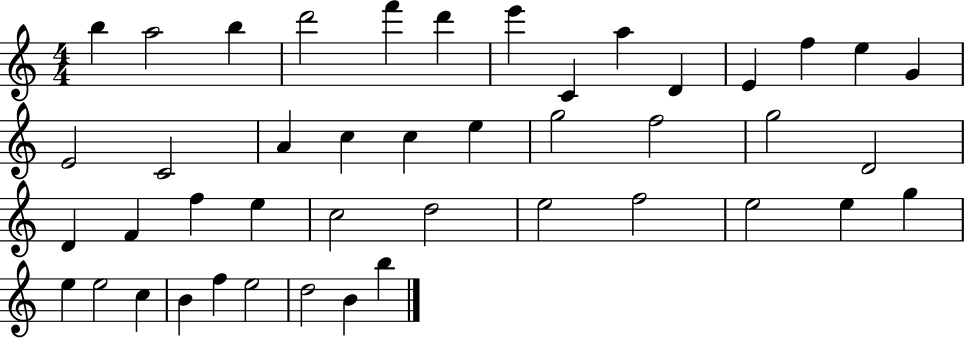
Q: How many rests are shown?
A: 0